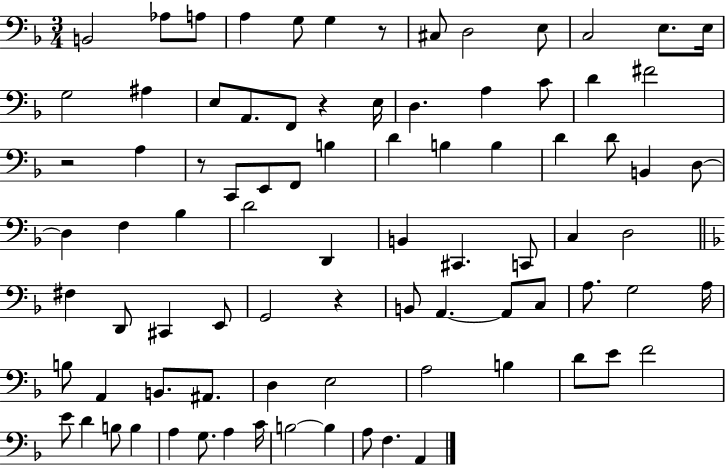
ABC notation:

X:1
T:
M:3/4
L:1/8
K:F clef=bass
=B,,4 _A, =A, | A,2 G, G,2 z | ^C, D,4 E, | C,4 E,3/2 E,/2 |
G,4 ^A,2 | E, A,,3/2 F,, z2 E,/2 | D,3 A,2 C | D2 ^F4 |
z4 A,2 | z C,, E,, F,, =B,2 | D2 =B,2 =B,2 | D2 D =B,,2 D,- |
D,2 F,2 B,2 | D4 D,,2 | =B,,2 ^C,,3 =C,, | C,2 D,4 ||
K:F clef=bass
^F,2 D,, ^C,,2 E,, | G,,4 z2 | =B,, A,,3- A,, C, | A,3/2 G,4 A,/2 |
=B, A,,2 =B,,3/2 ^A,,3/2 | D,2 E,4 | A,4 =B,2 | D E F4 |
E D2 =B, =B,2 | A,2 G,3/2 A,2 C/2 | =B,4- =B,2 | A, F,3 A,,2 |]